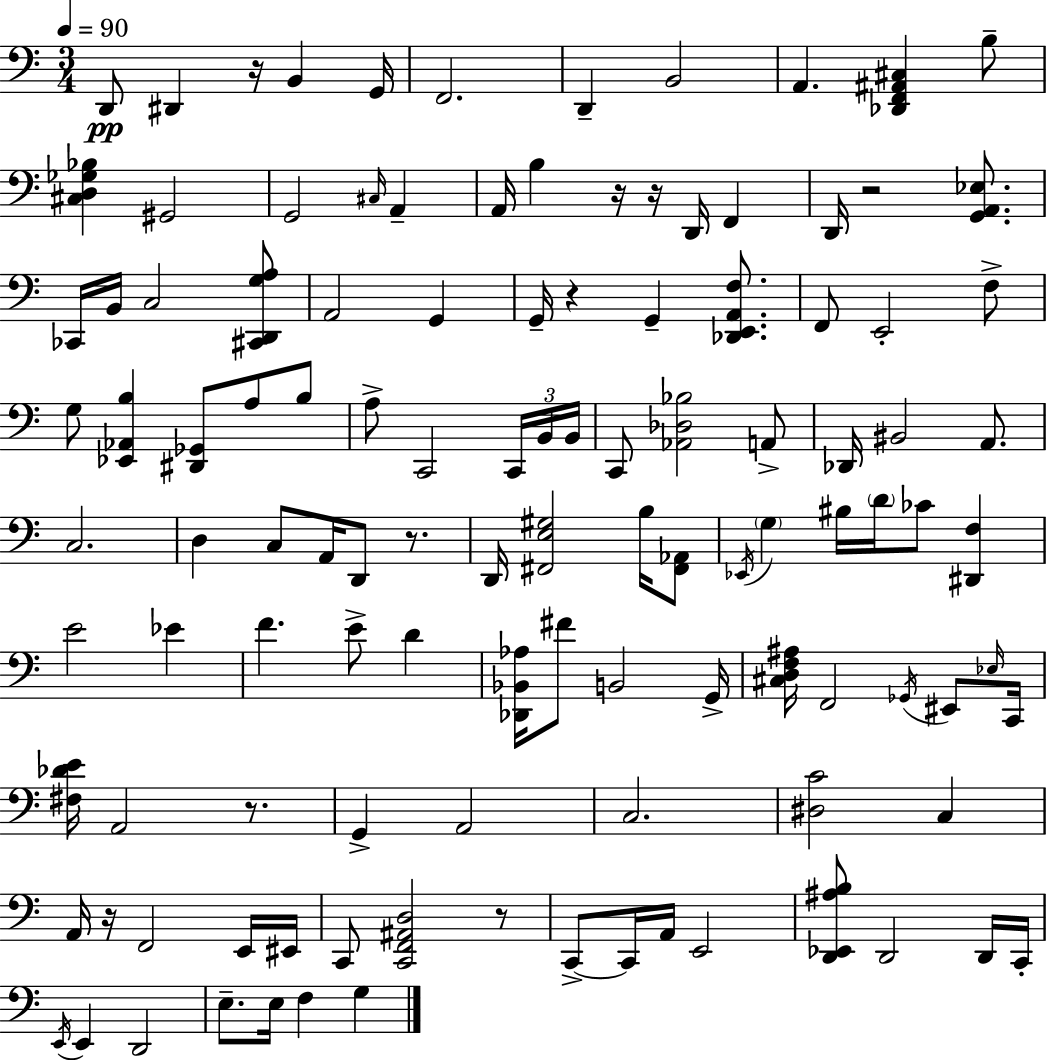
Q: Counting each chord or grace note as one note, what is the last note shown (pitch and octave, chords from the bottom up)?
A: G3